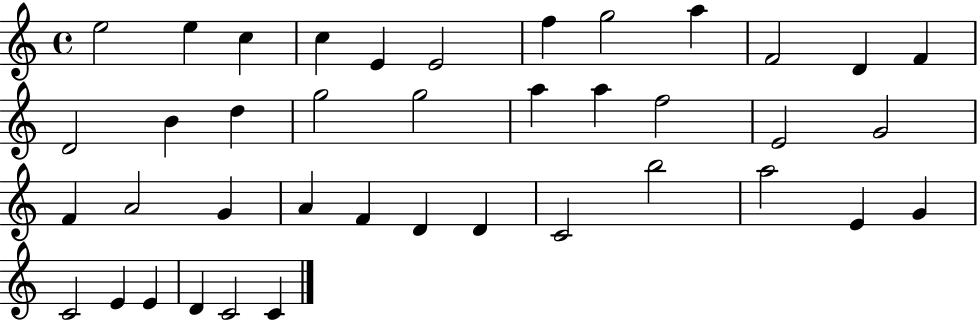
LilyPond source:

{
  \clef treble
  \time 4/4
  \defaultTimeSignature
  \key c \major
  e''2 e''4 c''4 | c''4 e'4 e'2 | f''4 g''2 a''4 | f'2 d'4 f'4 | \break d'2 b'4 d''4 | g''2 g''2 | a''4 a''4 f''2 | e'2 g'2 | \break f'4 a'2 g'4 | a'4 f'4 d'4 d'4 | c'2 b''2 | a''2 e'4 g'4 | \break c'2 e'4 e'4 | d'4 c'2 c'4 | \bar "|."
}